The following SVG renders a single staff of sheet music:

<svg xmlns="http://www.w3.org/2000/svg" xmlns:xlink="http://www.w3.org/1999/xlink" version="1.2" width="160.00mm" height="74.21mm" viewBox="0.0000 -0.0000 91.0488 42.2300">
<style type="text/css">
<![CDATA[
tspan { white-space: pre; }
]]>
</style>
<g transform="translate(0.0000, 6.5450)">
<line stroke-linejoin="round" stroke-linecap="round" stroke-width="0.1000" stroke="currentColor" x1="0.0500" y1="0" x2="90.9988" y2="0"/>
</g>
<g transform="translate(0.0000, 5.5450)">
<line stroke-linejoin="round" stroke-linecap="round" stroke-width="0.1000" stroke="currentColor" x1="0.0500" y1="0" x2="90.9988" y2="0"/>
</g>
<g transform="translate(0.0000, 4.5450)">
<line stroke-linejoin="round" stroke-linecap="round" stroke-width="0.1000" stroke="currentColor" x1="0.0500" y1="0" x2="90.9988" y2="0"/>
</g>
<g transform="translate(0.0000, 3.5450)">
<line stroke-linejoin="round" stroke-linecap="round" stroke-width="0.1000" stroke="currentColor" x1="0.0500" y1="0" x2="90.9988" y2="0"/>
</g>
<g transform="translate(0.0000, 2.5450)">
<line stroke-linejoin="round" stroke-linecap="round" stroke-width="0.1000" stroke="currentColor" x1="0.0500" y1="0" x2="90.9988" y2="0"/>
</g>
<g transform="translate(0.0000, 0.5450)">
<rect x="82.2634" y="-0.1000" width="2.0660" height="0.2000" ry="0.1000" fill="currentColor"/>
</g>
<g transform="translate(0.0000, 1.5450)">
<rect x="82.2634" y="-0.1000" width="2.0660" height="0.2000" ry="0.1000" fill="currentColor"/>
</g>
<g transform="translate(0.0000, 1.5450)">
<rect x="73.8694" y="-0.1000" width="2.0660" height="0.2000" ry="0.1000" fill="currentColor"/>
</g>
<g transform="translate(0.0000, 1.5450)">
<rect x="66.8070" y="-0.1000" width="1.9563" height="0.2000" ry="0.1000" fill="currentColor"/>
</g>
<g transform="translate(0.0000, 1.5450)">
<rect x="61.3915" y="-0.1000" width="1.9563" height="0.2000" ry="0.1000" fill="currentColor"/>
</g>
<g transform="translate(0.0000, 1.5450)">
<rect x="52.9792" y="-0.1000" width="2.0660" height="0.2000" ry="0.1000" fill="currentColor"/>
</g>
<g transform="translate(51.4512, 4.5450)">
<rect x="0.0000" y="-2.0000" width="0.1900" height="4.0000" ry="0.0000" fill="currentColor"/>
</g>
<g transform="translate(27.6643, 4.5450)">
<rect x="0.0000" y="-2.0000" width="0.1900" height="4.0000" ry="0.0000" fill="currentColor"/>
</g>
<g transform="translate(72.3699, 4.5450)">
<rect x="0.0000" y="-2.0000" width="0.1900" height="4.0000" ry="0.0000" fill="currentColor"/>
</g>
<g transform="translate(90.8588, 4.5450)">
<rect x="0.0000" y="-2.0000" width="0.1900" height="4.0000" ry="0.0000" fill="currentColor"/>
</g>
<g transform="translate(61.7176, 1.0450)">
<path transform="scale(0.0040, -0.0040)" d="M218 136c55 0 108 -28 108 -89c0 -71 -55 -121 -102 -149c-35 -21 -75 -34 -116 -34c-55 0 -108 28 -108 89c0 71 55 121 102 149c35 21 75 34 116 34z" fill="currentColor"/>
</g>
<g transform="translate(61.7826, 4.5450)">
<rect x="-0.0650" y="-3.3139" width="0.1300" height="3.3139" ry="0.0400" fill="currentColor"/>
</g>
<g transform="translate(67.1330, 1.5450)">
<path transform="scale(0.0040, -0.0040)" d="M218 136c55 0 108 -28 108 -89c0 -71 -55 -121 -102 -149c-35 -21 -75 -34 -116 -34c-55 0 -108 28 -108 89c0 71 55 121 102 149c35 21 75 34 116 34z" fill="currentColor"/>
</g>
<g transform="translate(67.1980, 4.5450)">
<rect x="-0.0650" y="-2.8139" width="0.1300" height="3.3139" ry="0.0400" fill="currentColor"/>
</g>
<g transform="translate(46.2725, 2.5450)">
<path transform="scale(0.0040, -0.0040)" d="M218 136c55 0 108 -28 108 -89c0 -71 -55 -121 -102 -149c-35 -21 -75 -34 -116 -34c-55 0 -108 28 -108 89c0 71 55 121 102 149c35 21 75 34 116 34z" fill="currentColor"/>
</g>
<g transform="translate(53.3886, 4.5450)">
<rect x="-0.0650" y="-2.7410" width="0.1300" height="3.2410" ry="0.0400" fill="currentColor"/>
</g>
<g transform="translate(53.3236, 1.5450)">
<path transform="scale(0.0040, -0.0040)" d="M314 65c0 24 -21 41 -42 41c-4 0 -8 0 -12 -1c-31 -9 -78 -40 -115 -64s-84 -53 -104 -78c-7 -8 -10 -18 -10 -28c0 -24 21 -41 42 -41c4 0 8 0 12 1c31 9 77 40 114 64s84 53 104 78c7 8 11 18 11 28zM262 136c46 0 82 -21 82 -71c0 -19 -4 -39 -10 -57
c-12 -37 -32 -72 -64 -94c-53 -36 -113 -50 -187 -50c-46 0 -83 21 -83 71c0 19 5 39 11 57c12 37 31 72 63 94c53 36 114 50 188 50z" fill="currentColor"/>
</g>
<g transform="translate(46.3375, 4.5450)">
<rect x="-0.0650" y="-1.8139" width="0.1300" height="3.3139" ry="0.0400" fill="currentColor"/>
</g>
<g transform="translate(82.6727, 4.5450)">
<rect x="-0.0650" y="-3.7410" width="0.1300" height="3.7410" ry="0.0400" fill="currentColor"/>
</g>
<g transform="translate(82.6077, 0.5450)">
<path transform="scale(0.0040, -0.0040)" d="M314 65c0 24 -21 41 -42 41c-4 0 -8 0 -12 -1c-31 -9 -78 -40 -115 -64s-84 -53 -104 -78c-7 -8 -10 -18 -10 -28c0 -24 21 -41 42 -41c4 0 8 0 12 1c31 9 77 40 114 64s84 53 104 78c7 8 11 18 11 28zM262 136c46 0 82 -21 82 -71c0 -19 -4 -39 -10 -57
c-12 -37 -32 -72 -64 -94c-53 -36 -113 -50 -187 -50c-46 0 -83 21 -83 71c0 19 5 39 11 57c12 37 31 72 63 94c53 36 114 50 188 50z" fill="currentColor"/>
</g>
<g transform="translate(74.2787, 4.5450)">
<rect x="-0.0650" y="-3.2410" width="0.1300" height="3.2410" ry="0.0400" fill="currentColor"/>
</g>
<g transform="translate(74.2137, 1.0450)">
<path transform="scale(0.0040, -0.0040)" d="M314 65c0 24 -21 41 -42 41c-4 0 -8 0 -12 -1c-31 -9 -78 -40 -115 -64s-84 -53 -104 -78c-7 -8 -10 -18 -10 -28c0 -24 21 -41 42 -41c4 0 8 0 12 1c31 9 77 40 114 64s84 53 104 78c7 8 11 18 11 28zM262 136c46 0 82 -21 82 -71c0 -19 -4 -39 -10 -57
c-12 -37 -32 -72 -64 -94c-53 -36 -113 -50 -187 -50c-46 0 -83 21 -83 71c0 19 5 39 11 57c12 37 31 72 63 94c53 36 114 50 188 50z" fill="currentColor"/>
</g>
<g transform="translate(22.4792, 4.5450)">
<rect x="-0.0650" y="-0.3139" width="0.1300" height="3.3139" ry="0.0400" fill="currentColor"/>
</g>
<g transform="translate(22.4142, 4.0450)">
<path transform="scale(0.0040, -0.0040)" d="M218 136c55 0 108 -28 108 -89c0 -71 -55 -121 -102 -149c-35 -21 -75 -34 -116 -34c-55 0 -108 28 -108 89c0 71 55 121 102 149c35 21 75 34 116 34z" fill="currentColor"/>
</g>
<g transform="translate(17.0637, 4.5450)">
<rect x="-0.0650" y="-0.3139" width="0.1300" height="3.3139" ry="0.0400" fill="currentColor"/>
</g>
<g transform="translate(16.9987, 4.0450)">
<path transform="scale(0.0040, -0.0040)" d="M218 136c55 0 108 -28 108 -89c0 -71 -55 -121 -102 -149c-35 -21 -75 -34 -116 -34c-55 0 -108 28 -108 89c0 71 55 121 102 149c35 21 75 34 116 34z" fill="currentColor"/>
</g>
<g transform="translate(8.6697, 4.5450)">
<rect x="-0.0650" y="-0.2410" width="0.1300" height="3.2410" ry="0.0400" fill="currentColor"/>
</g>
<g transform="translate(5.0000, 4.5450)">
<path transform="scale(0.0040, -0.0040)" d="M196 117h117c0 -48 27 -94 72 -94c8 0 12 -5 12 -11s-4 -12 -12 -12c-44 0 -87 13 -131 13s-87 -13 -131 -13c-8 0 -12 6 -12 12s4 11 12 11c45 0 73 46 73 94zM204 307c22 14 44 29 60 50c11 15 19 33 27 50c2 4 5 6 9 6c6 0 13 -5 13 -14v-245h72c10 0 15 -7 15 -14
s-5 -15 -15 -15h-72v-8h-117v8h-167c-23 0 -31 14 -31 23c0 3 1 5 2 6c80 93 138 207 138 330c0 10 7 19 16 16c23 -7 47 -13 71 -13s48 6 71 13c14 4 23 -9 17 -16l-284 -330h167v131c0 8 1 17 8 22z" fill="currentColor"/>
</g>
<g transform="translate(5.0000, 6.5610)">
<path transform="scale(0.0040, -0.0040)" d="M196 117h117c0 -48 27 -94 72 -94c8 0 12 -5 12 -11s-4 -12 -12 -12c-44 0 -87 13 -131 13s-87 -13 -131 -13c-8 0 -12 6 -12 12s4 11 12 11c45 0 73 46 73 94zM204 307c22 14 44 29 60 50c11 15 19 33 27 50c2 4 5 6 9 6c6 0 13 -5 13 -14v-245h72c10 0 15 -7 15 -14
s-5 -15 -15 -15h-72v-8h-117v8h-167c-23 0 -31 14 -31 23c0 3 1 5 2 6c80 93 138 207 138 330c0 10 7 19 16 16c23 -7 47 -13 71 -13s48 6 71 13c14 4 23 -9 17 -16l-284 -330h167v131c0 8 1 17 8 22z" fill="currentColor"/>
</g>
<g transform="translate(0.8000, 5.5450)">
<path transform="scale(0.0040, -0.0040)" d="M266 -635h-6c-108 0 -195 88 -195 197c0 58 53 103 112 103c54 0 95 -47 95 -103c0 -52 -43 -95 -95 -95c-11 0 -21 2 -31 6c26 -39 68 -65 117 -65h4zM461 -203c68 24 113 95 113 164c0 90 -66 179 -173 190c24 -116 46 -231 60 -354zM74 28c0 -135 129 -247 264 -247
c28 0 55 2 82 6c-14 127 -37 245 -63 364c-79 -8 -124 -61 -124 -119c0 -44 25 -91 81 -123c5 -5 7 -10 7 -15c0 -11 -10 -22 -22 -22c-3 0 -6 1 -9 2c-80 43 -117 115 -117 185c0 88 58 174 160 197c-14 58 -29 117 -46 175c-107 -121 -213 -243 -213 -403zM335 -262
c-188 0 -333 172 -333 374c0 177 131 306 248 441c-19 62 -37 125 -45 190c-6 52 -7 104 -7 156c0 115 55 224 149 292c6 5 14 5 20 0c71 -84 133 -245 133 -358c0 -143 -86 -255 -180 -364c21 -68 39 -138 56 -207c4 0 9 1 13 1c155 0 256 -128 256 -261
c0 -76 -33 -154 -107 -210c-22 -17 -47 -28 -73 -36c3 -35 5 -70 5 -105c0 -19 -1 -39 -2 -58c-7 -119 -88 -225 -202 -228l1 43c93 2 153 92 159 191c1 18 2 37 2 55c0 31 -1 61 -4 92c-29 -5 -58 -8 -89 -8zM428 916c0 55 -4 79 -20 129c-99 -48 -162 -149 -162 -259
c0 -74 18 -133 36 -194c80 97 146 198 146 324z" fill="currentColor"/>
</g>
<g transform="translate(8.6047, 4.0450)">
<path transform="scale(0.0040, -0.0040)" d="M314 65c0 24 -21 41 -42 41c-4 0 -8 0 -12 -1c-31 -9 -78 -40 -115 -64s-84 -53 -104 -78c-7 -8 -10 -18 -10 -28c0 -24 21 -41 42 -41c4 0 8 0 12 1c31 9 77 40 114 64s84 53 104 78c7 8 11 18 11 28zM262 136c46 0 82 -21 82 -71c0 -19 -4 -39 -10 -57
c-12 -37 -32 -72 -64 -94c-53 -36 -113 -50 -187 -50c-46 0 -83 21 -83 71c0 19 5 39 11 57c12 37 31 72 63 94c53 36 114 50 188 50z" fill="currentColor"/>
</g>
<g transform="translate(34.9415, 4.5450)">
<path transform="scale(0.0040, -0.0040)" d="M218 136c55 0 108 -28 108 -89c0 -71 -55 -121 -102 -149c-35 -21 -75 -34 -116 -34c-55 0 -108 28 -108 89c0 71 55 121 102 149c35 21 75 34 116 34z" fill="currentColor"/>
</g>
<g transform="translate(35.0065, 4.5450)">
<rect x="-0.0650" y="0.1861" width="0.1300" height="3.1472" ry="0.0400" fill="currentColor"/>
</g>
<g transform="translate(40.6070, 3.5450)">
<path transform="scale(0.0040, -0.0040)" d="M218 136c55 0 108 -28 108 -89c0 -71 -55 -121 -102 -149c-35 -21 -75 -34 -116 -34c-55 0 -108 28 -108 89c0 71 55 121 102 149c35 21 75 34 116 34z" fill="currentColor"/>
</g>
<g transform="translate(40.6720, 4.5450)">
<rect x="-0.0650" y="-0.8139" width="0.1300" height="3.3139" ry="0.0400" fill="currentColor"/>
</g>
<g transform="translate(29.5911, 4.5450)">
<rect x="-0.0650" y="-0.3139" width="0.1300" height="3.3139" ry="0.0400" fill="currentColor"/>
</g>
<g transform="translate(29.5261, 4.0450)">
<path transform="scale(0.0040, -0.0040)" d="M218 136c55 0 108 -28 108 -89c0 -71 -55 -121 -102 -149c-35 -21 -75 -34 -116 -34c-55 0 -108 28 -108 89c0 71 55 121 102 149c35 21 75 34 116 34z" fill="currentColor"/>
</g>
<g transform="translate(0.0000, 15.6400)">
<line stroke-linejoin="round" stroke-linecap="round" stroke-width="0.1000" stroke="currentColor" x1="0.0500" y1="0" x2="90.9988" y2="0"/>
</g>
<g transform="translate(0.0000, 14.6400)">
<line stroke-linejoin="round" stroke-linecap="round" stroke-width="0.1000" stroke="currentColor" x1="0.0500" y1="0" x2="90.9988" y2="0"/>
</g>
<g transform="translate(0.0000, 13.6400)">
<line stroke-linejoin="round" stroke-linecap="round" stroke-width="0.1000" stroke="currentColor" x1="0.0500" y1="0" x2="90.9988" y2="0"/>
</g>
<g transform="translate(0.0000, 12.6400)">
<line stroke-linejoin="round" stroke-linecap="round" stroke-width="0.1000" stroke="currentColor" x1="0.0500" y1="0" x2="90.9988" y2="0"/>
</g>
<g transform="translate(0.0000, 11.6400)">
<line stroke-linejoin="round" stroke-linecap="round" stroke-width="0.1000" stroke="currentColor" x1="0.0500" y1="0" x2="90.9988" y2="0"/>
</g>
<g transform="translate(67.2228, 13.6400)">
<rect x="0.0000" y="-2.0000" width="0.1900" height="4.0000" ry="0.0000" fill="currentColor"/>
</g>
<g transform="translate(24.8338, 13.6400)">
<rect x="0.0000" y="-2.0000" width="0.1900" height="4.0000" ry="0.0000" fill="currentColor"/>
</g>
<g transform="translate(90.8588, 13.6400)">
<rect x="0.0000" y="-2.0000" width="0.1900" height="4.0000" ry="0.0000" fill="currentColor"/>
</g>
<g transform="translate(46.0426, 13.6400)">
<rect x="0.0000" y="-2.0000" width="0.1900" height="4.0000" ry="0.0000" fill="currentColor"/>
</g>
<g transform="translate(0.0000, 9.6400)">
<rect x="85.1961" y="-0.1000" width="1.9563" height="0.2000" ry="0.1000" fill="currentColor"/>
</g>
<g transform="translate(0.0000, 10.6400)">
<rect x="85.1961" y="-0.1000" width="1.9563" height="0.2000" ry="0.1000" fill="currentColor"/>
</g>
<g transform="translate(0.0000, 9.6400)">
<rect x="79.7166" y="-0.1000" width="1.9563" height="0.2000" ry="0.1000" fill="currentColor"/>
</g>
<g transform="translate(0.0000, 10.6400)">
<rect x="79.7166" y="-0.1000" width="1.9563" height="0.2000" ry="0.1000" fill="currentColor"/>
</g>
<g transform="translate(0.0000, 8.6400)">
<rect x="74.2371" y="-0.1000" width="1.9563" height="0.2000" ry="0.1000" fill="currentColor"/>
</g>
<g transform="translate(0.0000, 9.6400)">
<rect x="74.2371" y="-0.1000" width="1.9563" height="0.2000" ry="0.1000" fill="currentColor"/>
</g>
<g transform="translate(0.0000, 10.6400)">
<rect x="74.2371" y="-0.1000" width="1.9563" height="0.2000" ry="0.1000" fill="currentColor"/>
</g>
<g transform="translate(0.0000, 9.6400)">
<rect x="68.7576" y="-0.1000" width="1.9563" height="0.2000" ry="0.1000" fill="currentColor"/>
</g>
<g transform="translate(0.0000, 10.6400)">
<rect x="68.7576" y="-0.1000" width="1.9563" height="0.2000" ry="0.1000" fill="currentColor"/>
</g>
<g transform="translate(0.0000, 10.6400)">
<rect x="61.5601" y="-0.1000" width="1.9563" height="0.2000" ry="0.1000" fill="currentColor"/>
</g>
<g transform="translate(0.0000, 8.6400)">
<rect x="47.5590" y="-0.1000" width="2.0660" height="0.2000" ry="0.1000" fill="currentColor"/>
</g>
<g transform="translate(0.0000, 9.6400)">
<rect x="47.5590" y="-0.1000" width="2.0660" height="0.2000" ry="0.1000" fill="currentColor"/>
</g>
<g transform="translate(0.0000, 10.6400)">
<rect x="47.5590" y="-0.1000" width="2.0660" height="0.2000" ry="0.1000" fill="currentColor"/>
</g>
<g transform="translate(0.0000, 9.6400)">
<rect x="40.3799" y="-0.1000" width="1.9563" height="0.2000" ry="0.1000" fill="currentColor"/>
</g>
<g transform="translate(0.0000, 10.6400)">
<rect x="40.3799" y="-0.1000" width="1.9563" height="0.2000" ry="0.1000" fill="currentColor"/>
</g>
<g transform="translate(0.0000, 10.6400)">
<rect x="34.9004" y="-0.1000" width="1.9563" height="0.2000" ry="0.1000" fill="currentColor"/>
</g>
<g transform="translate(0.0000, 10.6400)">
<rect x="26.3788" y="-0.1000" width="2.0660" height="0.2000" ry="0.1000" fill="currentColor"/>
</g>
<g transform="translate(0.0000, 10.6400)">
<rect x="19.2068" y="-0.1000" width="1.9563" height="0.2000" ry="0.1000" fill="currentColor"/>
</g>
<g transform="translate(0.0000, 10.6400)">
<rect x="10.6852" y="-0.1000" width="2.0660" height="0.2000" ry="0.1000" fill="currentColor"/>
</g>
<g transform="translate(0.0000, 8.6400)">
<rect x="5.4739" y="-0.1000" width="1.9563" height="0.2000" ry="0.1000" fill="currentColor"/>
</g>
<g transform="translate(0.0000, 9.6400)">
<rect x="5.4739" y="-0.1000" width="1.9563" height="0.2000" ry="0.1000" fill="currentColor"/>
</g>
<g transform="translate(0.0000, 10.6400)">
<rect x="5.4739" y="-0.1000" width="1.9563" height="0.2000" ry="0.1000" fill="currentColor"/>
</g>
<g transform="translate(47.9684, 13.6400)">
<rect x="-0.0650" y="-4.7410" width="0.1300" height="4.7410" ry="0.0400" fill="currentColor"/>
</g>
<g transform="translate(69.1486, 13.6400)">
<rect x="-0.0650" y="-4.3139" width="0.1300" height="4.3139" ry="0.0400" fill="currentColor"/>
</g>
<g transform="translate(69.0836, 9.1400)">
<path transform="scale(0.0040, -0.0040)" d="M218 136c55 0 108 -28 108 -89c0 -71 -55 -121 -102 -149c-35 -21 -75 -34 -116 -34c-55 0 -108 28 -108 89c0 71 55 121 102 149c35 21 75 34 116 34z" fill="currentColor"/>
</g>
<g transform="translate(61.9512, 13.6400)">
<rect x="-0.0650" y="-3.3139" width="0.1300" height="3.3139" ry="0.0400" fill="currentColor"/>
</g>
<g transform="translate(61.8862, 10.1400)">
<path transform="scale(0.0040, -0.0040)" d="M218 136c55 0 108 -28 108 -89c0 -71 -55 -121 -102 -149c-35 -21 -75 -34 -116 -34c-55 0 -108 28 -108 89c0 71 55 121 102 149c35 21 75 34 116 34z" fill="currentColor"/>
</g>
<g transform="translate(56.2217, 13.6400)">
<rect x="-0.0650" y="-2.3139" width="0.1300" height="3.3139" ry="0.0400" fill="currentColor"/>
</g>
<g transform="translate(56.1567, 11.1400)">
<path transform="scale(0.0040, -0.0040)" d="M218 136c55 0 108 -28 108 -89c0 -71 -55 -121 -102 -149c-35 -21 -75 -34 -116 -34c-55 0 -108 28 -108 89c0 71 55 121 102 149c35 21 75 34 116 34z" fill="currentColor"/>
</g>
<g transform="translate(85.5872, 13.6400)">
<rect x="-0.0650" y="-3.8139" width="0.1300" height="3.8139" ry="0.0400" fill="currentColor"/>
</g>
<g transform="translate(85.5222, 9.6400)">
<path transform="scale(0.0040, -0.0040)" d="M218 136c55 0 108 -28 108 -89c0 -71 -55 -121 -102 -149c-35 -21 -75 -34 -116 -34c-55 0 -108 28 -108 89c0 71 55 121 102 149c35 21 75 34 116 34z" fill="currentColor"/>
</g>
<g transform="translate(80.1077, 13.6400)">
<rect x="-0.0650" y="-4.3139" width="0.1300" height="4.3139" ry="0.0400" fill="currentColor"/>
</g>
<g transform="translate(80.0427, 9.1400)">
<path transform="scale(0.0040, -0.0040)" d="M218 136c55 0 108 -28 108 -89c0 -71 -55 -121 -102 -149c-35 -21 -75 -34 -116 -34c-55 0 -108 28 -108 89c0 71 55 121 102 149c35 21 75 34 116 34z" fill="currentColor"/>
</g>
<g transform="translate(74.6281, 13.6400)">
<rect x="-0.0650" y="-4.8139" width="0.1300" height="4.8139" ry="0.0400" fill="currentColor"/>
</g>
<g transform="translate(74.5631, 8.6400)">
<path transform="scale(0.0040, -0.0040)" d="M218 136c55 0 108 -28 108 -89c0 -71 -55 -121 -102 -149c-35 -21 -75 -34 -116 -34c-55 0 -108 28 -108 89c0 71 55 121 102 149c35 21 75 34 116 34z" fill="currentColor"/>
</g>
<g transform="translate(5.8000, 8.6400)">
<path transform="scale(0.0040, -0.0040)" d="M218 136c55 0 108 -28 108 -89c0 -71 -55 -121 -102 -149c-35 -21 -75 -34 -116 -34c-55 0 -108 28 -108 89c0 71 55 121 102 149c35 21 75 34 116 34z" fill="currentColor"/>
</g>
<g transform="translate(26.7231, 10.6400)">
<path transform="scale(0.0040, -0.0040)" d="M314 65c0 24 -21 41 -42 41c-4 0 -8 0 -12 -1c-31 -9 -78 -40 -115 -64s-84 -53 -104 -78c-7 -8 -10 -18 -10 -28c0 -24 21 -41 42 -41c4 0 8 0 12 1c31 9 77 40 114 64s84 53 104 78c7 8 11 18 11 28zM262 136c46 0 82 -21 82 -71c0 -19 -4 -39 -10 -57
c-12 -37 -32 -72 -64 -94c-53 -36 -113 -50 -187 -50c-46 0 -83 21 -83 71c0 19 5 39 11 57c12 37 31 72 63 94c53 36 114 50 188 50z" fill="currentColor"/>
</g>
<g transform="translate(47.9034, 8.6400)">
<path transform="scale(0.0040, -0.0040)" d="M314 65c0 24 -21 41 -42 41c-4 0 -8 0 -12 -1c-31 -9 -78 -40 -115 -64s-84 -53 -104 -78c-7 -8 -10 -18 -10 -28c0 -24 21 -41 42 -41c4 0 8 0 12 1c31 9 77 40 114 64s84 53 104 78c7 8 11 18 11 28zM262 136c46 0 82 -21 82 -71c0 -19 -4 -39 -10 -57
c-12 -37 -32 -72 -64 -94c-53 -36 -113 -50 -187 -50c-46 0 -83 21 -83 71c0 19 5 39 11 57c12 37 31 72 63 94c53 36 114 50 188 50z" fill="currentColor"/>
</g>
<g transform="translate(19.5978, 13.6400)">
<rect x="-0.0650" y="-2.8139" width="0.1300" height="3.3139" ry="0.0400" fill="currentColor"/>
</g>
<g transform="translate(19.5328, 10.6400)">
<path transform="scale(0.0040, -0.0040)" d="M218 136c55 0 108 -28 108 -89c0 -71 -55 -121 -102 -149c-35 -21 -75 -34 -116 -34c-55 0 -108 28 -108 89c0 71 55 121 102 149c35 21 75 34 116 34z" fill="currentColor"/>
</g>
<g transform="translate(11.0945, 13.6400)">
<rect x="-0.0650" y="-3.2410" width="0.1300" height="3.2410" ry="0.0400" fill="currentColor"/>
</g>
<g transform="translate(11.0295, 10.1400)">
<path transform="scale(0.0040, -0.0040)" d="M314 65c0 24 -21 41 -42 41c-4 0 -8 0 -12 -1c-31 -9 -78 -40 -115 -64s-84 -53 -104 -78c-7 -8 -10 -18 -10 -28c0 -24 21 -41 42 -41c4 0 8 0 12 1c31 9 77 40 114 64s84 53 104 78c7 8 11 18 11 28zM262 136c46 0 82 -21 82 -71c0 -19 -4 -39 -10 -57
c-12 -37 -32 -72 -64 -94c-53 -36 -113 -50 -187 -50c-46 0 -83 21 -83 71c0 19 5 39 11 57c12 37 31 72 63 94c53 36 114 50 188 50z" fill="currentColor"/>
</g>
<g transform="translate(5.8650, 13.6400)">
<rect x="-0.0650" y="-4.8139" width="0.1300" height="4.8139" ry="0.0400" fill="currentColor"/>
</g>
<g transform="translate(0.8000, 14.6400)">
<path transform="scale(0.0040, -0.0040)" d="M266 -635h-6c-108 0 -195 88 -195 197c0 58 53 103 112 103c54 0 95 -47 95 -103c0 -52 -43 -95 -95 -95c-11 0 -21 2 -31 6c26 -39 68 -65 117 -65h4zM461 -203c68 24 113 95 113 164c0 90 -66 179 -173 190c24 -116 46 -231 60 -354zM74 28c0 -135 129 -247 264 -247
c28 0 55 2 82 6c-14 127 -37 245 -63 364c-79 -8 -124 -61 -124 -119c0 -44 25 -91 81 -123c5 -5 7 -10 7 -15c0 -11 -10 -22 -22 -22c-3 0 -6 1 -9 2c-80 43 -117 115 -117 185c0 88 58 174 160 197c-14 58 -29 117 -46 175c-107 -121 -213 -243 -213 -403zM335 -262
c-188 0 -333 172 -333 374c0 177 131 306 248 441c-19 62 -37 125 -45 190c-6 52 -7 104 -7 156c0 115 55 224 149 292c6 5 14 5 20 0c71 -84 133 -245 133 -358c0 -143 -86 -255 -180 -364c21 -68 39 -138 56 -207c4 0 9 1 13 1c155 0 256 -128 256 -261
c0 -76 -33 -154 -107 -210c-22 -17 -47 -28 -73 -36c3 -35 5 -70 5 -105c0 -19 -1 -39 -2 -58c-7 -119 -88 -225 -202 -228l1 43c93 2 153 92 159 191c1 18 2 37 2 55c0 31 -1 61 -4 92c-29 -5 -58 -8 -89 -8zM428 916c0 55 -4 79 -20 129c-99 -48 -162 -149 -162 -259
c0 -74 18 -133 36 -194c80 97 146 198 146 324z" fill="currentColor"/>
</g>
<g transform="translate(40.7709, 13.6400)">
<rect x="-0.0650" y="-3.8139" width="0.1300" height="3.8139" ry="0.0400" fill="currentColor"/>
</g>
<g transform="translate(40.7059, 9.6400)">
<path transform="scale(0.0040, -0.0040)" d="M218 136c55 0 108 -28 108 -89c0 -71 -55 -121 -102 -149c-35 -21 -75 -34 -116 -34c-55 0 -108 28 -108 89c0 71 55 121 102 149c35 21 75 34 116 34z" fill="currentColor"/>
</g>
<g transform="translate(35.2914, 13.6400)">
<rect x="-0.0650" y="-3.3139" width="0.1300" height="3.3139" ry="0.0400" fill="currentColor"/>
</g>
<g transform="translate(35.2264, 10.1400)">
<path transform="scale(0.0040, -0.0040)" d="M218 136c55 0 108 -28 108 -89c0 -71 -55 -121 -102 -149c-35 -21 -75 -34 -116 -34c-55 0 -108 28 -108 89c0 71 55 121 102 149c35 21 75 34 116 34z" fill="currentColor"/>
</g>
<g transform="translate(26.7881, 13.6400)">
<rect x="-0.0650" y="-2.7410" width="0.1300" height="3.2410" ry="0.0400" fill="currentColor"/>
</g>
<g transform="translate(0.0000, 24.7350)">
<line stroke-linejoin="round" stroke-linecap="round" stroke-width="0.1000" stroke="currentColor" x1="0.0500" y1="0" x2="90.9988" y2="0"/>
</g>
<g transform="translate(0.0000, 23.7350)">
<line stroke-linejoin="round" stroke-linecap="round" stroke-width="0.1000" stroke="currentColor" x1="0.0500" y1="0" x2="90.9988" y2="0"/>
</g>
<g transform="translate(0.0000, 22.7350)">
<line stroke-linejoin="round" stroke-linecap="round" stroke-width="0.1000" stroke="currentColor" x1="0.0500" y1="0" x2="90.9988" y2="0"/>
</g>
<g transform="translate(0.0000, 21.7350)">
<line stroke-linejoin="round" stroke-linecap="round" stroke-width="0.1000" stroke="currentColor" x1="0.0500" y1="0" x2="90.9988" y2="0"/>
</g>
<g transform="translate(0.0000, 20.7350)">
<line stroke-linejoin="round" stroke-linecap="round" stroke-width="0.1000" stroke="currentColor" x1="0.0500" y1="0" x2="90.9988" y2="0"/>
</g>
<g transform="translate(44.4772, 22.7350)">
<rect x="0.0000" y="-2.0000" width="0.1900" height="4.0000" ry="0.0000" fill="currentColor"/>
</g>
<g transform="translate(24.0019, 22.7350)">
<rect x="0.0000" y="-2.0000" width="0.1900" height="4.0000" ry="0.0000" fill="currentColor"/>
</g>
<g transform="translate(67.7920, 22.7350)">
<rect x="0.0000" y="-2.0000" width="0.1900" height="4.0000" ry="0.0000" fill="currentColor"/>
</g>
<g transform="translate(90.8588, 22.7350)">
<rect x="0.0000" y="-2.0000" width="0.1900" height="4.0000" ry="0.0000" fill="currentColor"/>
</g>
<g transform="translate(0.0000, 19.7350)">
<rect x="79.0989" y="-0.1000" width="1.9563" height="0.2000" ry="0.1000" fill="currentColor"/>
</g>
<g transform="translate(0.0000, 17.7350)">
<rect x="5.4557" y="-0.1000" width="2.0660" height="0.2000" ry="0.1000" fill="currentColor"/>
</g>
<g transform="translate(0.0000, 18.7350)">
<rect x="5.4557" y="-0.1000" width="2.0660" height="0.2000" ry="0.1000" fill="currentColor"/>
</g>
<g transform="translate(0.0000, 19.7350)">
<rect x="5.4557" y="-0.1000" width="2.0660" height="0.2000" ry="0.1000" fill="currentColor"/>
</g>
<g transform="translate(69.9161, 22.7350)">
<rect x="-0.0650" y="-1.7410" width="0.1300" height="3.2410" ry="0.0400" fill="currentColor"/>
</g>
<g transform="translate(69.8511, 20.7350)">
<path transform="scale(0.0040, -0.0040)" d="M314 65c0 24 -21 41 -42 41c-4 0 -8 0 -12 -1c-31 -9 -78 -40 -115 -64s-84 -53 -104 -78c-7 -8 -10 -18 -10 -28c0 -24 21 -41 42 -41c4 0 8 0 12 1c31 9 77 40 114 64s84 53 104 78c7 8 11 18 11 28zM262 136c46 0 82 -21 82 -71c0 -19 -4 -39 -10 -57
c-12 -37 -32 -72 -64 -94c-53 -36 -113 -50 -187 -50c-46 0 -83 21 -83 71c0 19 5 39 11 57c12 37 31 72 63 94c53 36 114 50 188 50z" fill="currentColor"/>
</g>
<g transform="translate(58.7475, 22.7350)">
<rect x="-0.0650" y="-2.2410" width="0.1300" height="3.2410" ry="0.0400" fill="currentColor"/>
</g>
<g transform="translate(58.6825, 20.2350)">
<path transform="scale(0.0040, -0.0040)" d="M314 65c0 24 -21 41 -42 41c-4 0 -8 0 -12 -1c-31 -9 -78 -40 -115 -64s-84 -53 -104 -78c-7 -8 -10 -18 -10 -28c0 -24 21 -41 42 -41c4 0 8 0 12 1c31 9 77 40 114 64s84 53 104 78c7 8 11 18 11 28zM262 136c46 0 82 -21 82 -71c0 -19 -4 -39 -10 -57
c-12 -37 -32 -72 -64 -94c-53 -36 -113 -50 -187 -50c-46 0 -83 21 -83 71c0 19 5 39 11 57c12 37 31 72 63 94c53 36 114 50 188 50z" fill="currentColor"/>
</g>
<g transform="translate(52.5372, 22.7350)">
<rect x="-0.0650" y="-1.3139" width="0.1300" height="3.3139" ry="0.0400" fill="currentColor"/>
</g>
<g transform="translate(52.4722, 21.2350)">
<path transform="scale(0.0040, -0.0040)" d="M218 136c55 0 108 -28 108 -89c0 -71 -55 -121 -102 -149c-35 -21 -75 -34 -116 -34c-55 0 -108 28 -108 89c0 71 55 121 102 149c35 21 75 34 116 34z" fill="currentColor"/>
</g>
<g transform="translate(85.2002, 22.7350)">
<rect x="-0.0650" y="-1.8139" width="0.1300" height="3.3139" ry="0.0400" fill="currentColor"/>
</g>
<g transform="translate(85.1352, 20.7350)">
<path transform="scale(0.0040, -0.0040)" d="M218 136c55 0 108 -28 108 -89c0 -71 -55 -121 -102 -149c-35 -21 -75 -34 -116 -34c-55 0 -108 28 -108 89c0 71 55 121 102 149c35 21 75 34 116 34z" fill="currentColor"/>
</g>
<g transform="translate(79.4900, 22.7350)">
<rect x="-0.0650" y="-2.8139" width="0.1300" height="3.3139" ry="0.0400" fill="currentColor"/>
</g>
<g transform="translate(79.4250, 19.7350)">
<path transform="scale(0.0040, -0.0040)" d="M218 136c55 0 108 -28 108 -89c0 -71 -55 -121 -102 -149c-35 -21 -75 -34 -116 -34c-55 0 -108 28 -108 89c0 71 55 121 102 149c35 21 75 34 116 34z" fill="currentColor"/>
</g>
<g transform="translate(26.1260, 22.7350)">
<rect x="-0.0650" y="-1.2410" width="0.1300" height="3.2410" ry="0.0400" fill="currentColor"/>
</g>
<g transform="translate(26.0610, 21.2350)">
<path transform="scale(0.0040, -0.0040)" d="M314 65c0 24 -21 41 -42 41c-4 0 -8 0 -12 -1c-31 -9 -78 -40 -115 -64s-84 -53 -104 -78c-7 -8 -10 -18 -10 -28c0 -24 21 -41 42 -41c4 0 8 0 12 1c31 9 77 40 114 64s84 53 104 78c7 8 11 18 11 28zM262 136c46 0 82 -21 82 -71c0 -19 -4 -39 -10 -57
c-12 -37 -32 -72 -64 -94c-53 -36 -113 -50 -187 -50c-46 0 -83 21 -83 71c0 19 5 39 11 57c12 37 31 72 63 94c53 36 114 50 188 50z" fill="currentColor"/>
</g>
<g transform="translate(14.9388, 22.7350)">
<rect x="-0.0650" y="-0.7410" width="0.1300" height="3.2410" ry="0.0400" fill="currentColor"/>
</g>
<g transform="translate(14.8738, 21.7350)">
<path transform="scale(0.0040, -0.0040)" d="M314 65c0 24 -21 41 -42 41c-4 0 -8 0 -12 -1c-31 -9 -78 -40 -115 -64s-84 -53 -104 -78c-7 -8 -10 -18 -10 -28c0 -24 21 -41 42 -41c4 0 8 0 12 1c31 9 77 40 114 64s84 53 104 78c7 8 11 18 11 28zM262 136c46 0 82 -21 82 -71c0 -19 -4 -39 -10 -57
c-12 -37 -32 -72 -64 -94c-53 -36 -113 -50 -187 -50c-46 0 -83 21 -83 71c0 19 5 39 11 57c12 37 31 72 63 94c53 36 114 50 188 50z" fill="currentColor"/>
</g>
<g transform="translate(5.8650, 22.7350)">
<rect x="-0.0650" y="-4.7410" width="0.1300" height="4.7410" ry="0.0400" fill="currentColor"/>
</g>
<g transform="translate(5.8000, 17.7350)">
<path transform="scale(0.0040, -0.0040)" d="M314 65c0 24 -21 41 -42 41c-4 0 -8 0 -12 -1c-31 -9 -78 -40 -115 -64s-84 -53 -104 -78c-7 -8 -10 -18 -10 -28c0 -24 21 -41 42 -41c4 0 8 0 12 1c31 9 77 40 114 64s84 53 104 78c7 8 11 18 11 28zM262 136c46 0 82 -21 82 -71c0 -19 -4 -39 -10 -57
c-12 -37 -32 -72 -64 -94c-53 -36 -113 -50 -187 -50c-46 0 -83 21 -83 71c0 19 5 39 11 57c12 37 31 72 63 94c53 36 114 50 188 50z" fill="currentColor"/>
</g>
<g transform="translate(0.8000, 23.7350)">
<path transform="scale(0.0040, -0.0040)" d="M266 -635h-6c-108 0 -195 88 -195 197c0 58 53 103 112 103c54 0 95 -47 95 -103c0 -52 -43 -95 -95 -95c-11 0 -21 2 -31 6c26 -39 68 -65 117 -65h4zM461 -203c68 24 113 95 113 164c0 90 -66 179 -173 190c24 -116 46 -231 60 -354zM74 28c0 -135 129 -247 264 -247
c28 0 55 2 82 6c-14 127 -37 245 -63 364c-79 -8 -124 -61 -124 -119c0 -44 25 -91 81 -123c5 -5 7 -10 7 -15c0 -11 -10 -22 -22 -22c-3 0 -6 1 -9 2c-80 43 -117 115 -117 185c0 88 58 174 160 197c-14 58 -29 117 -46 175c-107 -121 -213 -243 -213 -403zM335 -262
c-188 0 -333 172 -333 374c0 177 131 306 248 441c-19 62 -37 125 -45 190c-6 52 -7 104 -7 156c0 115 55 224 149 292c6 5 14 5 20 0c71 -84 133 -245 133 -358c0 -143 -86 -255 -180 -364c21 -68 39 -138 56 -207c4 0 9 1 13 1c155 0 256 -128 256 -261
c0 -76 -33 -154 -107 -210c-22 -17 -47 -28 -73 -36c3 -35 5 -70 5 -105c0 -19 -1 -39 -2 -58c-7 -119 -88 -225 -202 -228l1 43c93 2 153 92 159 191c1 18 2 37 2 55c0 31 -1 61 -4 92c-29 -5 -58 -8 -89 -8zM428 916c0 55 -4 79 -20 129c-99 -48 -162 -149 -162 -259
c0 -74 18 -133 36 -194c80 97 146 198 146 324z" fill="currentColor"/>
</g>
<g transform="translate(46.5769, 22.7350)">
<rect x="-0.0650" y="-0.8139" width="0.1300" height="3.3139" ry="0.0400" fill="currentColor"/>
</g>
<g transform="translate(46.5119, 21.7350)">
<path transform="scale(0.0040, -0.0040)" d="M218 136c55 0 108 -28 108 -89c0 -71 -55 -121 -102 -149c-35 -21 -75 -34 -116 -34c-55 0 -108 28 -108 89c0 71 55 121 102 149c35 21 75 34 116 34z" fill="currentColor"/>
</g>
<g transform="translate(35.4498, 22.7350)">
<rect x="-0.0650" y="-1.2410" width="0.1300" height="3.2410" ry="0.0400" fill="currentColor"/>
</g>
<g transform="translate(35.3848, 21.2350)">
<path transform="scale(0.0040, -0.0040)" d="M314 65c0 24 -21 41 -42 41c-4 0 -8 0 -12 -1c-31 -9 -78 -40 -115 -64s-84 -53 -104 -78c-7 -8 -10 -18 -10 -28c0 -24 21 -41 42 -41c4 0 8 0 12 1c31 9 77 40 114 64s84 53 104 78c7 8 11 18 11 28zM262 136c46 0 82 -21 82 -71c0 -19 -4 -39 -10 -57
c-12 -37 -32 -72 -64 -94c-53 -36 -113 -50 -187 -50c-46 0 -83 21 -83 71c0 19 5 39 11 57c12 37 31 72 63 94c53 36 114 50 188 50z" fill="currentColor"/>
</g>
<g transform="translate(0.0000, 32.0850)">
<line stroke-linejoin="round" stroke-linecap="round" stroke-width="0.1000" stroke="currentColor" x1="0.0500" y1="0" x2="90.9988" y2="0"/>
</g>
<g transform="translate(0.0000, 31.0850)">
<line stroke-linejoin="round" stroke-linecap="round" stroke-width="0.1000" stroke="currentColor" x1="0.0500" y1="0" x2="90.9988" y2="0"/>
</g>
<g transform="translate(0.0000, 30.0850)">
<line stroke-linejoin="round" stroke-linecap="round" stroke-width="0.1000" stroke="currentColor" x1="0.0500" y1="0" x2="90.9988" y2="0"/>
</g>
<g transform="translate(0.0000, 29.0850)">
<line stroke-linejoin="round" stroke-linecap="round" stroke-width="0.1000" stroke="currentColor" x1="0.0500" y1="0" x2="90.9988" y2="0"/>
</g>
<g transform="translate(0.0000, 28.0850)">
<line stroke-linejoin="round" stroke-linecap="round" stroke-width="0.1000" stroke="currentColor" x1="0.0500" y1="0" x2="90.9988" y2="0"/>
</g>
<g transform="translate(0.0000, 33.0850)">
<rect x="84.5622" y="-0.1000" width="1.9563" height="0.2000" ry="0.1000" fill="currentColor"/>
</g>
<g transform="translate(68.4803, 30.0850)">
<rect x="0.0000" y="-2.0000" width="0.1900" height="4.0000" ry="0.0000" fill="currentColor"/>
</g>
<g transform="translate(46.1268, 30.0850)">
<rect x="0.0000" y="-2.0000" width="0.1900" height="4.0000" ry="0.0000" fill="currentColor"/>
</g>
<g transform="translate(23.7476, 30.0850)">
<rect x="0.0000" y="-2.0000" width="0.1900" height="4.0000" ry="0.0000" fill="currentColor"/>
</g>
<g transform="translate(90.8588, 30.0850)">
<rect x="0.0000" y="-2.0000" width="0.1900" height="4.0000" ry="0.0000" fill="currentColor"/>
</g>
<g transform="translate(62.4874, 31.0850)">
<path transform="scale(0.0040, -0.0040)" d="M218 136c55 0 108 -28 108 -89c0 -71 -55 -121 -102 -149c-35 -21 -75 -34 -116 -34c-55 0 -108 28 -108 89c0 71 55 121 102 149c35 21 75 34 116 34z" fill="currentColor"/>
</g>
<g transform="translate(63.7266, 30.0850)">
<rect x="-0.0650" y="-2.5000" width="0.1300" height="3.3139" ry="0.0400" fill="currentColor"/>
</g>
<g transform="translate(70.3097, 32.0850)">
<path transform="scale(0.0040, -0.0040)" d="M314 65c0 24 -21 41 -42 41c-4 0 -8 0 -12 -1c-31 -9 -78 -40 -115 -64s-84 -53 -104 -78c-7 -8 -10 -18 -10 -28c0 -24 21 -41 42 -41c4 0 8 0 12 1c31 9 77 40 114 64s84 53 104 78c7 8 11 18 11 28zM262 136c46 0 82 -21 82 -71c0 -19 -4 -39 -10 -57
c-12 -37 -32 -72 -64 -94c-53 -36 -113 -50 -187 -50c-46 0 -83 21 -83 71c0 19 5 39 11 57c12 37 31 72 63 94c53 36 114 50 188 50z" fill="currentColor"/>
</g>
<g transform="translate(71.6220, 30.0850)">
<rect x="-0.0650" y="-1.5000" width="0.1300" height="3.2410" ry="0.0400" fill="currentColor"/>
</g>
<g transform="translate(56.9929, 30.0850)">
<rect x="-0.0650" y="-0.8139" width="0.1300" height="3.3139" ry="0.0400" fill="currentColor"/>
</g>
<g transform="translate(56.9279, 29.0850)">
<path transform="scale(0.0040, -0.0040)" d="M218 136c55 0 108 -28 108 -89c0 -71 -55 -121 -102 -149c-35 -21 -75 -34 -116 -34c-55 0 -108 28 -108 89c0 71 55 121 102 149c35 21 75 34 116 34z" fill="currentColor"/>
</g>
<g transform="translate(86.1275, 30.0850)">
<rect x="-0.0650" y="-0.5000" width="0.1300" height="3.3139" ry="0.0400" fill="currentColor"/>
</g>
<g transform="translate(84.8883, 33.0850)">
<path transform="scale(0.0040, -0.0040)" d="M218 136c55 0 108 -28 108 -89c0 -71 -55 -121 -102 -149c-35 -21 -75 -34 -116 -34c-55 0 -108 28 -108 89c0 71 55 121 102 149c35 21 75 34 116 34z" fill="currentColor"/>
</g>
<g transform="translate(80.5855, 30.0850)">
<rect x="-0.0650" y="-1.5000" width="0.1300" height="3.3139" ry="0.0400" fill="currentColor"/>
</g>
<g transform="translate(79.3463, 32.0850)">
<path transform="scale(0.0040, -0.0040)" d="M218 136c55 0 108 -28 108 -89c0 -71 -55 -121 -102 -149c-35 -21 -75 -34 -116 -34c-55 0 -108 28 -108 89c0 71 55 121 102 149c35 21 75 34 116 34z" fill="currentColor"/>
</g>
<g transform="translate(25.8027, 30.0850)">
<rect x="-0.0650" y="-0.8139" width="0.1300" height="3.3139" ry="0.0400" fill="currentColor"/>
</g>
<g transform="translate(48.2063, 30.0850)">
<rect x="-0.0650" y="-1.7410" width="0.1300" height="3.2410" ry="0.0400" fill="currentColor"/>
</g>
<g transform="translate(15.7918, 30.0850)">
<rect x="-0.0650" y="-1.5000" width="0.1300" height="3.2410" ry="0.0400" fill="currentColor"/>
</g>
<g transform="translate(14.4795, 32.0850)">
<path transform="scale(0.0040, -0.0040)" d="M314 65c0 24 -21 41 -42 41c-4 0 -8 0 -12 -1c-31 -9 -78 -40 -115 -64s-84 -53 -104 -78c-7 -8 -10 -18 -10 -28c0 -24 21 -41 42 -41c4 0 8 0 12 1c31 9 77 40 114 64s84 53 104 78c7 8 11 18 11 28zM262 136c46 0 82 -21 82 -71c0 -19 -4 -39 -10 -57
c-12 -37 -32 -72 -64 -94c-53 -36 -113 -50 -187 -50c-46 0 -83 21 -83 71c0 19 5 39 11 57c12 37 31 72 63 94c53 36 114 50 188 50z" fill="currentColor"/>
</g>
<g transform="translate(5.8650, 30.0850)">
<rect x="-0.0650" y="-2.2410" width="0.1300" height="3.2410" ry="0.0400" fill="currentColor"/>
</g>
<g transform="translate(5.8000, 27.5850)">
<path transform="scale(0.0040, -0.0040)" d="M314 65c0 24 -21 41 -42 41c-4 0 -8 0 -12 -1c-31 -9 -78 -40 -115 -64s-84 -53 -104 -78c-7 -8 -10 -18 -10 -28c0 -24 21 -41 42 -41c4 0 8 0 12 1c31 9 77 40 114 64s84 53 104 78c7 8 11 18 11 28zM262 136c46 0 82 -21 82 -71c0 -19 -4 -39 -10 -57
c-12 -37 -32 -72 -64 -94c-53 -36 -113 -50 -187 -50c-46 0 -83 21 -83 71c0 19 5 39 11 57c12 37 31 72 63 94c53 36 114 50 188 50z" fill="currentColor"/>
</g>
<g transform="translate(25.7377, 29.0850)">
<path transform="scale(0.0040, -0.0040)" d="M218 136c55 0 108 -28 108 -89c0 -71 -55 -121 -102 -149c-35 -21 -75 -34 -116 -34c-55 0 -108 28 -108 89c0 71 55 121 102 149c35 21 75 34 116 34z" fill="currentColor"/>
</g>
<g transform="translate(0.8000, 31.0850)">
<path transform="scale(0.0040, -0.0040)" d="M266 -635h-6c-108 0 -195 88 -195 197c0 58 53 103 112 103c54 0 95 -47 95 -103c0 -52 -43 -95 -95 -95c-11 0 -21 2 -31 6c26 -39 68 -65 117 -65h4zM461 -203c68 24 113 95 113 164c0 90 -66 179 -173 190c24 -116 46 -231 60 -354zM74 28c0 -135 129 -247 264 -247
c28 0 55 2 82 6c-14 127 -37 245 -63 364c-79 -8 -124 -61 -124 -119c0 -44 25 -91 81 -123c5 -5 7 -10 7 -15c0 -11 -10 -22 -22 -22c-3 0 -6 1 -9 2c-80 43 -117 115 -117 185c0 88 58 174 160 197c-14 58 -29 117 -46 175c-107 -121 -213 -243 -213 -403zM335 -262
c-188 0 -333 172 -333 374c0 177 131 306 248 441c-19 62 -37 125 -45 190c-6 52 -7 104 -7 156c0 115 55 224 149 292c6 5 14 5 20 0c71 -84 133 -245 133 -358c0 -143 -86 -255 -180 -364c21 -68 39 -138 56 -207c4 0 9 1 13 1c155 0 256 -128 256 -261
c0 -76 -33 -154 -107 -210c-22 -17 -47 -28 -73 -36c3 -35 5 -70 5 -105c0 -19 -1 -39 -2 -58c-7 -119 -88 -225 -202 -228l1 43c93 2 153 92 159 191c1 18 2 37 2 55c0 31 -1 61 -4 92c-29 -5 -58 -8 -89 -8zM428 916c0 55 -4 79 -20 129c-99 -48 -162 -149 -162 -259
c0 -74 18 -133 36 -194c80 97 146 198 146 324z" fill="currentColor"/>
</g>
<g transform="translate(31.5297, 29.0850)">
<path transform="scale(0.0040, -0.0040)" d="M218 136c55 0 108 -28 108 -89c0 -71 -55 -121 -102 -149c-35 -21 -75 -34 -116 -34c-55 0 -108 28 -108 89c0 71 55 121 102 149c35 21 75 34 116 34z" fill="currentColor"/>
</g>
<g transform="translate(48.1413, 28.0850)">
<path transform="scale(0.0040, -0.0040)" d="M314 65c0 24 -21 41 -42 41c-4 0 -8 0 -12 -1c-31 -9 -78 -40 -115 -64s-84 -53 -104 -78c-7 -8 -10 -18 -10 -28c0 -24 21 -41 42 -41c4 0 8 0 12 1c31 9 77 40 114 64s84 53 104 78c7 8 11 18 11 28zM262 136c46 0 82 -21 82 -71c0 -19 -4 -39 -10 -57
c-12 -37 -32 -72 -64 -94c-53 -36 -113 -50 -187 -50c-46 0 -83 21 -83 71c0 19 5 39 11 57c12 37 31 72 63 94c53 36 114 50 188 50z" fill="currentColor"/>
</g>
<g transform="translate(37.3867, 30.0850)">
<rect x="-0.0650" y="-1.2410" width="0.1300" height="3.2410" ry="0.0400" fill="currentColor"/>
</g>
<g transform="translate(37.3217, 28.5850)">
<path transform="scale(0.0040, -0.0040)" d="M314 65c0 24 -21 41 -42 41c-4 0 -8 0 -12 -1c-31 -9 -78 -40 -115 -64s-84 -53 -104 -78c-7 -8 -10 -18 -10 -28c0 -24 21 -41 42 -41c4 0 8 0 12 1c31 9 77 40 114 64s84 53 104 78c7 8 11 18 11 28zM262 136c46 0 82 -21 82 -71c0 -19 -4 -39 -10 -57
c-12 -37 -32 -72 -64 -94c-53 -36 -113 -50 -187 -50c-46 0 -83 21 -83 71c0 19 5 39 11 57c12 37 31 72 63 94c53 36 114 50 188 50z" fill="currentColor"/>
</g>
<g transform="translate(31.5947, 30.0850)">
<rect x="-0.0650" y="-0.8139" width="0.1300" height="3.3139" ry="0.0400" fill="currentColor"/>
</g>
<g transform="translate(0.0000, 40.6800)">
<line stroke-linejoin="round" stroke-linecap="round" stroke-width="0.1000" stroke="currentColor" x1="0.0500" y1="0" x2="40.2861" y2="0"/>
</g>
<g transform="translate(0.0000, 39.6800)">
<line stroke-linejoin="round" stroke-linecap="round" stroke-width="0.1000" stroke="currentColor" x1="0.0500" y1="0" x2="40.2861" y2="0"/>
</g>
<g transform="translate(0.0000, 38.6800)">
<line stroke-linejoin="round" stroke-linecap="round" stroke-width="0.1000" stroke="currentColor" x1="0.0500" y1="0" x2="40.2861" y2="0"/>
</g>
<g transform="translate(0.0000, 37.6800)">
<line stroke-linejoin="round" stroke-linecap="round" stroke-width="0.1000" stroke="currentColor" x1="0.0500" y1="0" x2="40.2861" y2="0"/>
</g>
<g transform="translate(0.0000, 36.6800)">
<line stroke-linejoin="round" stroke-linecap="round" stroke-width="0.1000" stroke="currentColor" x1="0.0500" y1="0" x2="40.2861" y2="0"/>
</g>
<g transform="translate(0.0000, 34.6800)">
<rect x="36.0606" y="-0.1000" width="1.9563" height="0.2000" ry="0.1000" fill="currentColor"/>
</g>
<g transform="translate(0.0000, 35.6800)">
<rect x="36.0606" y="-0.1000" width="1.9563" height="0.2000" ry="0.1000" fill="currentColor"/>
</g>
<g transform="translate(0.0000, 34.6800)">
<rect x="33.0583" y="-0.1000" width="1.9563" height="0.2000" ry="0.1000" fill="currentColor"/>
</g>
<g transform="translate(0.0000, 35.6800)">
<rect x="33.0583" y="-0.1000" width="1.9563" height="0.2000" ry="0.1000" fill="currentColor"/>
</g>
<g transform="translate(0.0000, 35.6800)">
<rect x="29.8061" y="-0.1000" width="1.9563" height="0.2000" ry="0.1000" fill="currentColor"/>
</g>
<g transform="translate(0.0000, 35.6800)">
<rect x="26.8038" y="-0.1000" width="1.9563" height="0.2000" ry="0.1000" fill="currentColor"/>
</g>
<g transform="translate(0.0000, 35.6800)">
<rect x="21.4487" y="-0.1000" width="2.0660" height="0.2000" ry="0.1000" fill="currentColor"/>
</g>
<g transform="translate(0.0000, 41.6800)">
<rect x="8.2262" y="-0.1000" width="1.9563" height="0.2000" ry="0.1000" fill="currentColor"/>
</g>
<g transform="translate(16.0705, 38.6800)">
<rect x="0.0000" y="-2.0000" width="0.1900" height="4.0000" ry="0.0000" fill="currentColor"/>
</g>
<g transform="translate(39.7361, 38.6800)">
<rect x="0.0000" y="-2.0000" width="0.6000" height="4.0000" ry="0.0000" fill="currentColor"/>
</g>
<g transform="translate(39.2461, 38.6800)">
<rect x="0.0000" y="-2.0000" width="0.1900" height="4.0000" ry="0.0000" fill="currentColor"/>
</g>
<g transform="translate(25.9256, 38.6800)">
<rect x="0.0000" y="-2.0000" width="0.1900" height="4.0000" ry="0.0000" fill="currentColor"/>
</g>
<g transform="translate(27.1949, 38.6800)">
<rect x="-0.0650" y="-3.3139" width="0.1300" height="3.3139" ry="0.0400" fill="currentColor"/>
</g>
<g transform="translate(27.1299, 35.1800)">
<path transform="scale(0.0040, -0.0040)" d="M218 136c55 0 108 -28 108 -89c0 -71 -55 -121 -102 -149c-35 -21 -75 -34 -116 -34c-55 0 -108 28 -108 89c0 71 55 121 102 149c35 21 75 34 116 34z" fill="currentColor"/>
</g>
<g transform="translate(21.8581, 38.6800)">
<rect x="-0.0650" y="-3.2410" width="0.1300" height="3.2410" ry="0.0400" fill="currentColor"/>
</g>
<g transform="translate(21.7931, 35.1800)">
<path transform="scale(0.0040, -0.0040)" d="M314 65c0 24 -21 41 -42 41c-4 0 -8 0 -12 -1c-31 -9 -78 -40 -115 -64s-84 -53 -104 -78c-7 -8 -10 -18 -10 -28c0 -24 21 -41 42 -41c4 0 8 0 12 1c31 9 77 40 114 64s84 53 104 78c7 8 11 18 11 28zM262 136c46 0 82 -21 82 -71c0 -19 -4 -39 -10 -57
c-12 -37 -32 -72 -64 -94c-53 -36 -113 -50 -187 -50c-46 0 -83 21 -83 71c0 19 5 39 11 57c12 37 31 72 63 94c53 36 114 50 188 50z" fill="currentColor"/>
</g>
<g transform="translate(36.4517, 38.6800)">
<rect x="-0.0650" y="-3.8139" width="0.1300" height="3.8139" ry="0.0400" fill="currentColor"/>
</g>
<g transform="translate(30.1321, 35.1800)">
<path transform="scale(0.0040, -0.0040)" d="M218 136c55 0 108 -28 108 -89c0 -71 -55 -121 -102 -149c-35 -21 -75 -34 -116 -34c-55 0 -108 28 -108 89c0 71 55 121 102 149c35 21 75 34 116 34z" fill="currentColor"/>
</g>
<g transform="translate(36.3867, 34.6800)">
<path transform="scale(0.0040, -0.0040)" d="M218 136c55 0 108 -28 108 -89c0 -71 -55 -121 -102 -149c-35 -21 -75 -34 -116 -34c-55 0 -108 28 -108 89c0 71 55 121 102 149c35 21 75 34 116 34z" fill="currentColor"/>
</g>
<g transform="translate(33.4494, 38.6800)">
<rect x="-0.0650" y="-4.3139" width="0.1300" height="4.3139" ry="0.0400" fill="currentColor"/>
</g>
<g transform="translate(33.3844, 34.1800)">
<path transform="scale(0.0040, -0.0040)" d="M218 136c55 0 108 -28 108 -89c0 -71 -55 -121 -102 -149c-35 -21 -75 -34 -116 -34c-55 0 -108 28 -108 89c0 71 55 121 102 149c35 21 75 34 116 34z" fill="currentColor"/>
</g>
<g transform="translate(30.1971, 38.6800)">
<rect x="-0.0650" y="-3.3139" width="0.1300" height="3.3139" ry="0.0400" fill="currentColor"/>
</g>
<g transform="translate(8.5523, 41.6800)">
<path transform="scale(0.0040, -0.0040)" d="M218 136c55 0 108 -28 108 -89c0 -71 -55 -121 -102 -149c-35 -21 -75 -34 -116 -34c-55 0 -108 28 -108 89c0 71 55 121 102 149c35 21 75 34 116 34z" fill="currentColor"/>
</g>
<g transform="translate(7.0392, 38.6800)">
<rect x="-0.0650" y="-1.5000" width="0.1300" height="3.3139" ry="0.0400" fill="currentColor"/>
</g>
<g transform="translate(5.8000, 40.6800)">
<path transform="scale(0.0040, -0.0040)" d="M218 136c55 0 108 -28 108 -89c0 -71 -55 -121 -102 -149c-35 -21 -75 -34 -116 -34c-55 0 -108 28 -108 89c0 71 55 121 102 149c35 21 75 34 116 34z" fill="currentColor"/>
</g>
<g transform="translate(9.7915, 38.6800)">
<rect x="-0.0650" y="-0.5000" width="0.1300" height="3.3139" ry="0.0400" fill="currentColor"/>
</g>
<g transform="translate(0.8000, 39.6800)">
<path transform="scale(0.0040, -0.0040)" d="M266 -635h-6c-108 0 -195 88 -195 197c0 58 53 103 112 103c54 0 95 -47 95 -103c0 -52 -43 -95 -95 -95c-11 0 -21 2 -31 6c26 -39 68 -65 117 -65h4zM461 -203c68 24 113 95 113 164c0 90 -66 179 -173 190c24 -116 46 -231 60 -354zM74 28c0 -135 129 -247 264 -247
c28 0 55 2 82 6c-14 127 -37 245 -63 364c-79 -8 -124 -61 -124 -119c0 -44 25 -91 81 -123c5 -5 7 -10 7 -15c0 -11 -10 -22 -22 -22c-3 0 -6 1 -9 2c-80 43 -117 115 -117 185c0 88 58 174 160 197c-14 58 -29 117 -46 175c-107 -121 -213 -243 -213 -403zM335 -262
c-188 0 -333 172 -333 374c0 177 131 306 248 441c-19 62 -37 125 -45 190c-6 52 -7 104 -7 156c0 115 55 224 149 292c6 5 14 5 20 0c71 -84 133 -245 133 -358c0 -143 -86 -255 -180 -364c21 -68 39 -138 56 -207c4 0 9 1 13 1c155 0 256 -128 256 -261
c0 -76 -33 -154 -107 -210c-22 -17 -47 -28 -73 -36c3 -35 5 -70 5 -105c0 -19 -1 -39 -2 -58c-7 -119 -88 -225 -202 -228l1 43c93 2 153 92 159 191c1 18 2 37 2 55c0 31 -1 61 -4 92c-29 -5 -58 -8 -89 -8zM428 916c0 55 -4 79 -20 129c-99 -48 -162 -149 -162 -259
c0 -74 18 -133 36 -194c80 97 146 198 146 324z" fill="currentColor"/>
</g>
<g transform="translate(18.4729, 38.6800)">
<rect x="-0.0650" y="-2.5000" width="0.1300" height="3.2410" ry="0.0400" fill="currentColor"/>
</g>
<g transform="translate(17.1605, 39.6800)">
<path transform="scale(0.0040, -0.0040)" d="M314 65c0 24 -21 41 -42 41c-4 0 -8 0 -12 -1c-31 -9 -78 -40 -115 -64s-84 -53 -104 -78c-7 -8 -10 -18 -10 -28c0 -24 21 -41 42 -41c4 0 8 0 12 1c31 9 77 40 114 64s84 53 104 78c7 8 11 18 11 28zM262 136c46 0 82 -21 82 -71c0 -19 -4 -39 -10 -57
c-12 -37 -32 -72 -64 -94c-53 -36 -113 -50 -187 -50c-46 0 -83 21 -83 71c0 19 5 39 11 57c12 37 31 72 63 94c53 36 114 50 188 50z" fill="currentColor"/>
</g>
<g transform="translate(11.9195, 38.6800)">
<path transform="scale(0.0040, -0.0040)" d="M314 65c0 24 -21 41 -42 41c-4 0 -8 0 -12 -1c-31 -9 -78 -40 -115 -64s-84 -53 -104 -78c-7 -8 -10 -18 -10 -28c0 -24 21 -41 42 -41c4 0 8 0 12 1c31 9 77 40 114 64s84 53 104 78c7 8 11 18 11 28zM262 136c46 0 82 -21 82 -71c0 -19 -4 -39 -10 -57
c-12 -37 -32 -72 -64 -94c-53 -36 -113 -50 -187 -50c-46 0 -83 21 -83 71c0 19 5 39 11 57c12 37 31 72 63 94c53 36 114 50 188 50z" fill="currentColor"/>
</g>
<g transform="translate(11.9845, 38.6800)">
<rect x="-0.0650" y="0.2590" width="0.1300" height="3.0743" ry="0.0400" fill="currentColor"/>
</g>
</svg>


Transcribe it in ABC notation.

X:1
T:
M:4/4
L:1/8
K:C
c4 c2 c2 | c2 B2 d2 f2 | a4 b2 a2 | b4 c'4 |
e'2 b4 a2 | a4 b2 c'2 | e'4 g2 b2 | d'2 e'2 d'2 c'2 |
e'4 d4 | e4 e4 | d2 e2 g4 | f4 a2 f2 |
g4 E4 | d2 d2 e4 | f4 d2 G2 | E4 E2 C2 |
E2 C2 B4 | G4 b4 | b2 b2 d'2 c'2 |]